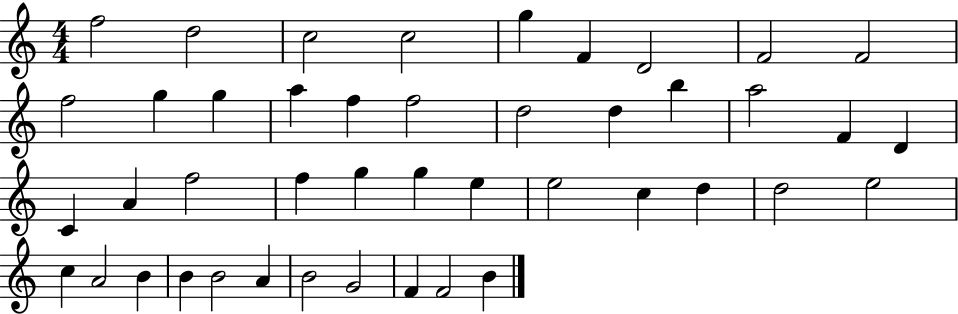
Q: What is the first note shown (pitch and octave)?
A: F5